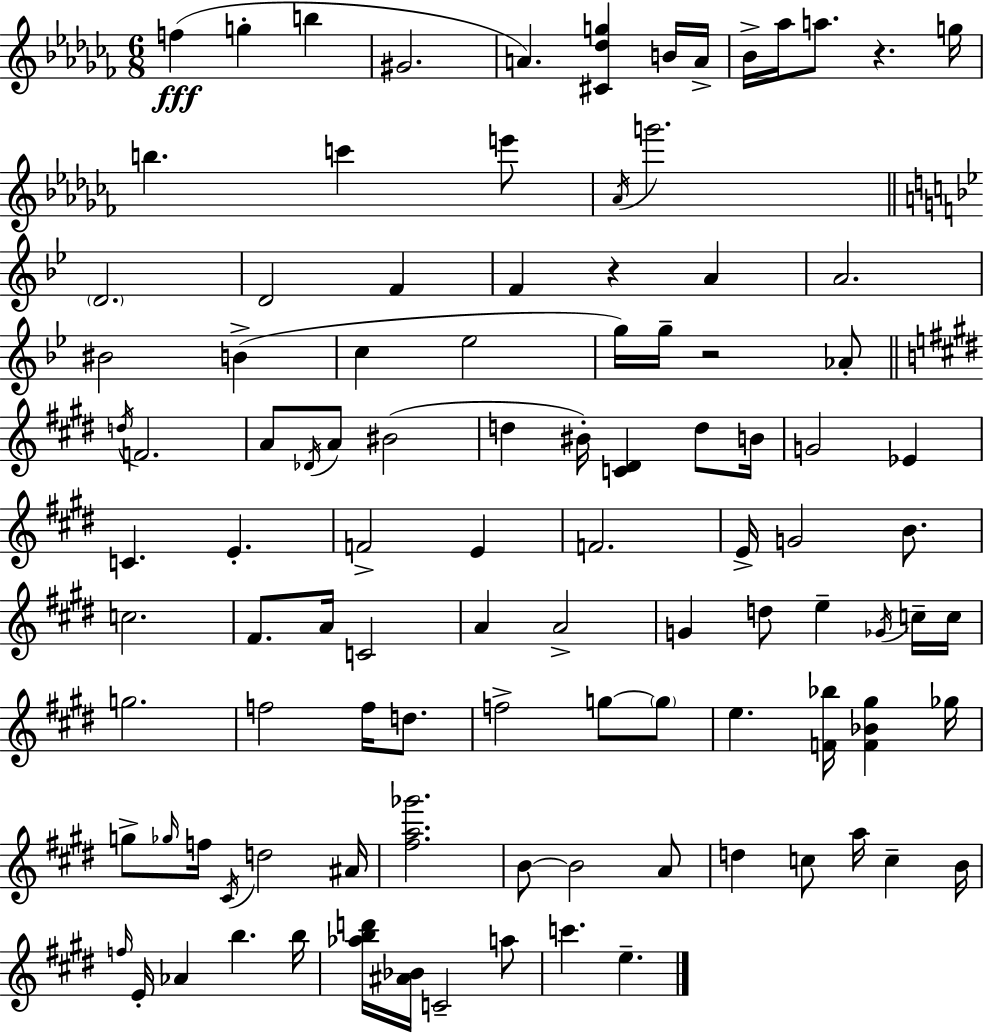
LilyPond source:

{
  \clef treble
  \numericTimeSignature
  \time 6/8
  \key aes \minor
  f''4(\fff g''4-. b''4 | gis'2. | a'4.) <cis' des'' g''>4 b'16 a'16-> | bes'16-> aes''16 a''8. r4. g''16 | \break b''4. c'''4 e'''8 | \acciaccatura { aes'16 } g'''2. | \bar "||" \break \key g \minor \parenthesize d'2. | d'2 f'4 | f'4 r4 a'4 | a'2. | \break bis'2 b'4->( | c''4 ees''2 | g''16) g''16-- r2 aes'8-. | \bar "||" \break \key e \major \acciaccatura { d''16 } f'2. | a'8 \acciaccatura { des'16 } a'8 bis'2( | d''4 bis'16-.) <c' dis'>4 d''8 b'16 | g'2 ees'4 | \break c'4. e'4.-. | f'2-> e'4 | f'2. | e'16-> g'2 b'8. | \break c''2. | fis'8. a'16 c'2 | a'4 a'2-> | g'4 d''8 e''4-- \acciaccatura { ges'16 } c''16-- c''16 | \break g''2. | f''2 f''16 d''8. | f''2-> g''8~ \parenthesize g''8 | e''4. <f' bes''>16 <f' bes' gis''>4 ges''16 | \break g''8-> \grace { ges''16 } f''16 \acciaccatura { cis'16 } d''2 ais'16 | <fis'' a'' ges'''>2. | b'8~ b'2 a'8 | d''4 c''8 a''16 c''4-- b'16 | \break \grace { f''16 } e'16-. aes'4 b''4. b''16 | <aes'' b'' d'''>16 <ais' bes'>16 c'2-- a''8 | c'''4. e''4.-- | \bar "|."
}